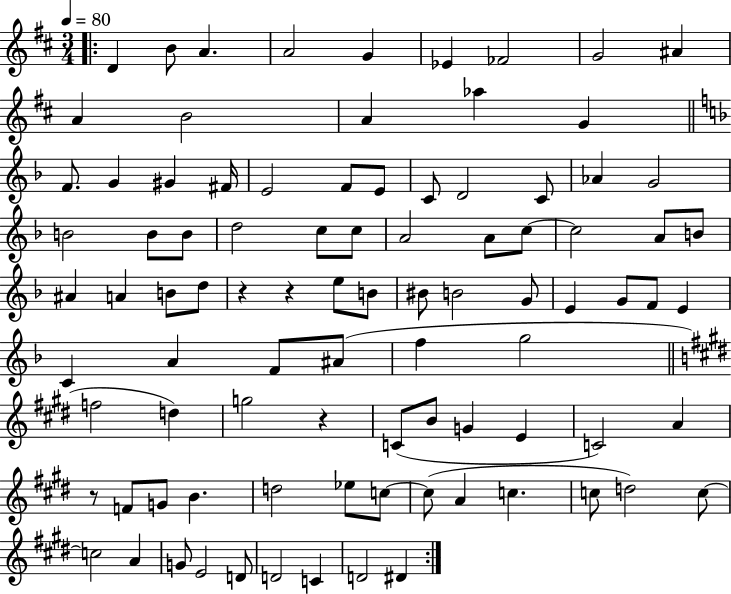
{
  \clef treble
  \numericTimeSignature
  \time 3/4
  \key d \major
  \tempo 4 = 80
  \repeat volta 2 { \bar ".|:" d'4 b'8 a'4. | a'2 g'4 | ees'4 fes'2 | g'2 ais'4 | \break a'4 b'2 | a'4 aes''4 g'4 | \bar "||" \break \key d \minor f'8. g'4 gis'4 fis'16 | e'2 f'8 e'8 | c'8 d'2 c'8 | aes'4 g'2 | \break b'2 b'8 b'8 | d''2 c''8 c''8 | a'2 a'8 c''8~ | c''2 a'8 b'8 | \break ais'4 a'4 b'8 d''8 | r4 r4 e''8 b'8 | bis'8 b'2 g'8 | e'4 g'8 f'8 e'4 | \break c'4 a'4 f'8 ais'8( | f''4 g''2 | \bar "||" \break \key e \major f''2 d''4) | g''2 r4 | c'8( b'8 g'4 e'4 | c'2) a'4 | \break r8 f'8 g'8 b'4. | d''2 ees''8 c''8~ | c''8( a'4 c''4. | c''8 d''2) c''8~ | \break c''2 a'4 | g'8 e'2 d'8 | d'2 c'4 | d'2 dis'4 | \break }
}